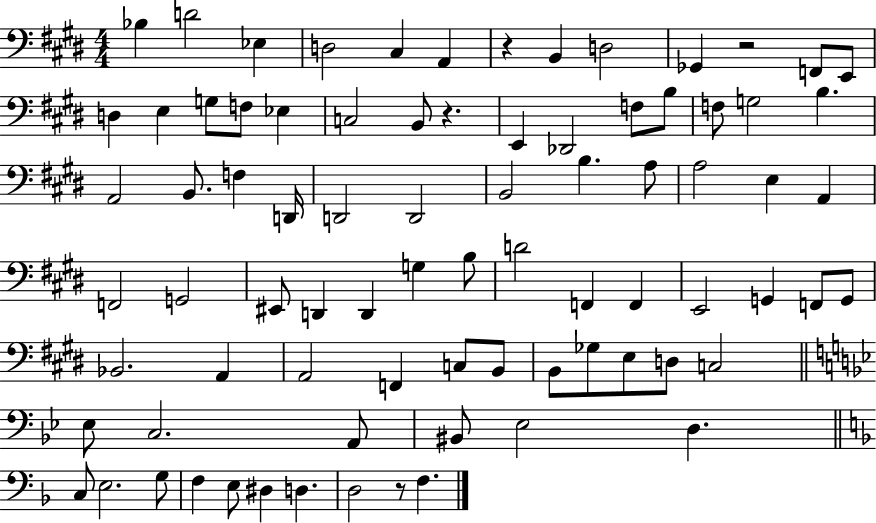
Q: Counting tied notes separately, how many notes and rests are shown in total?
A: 81